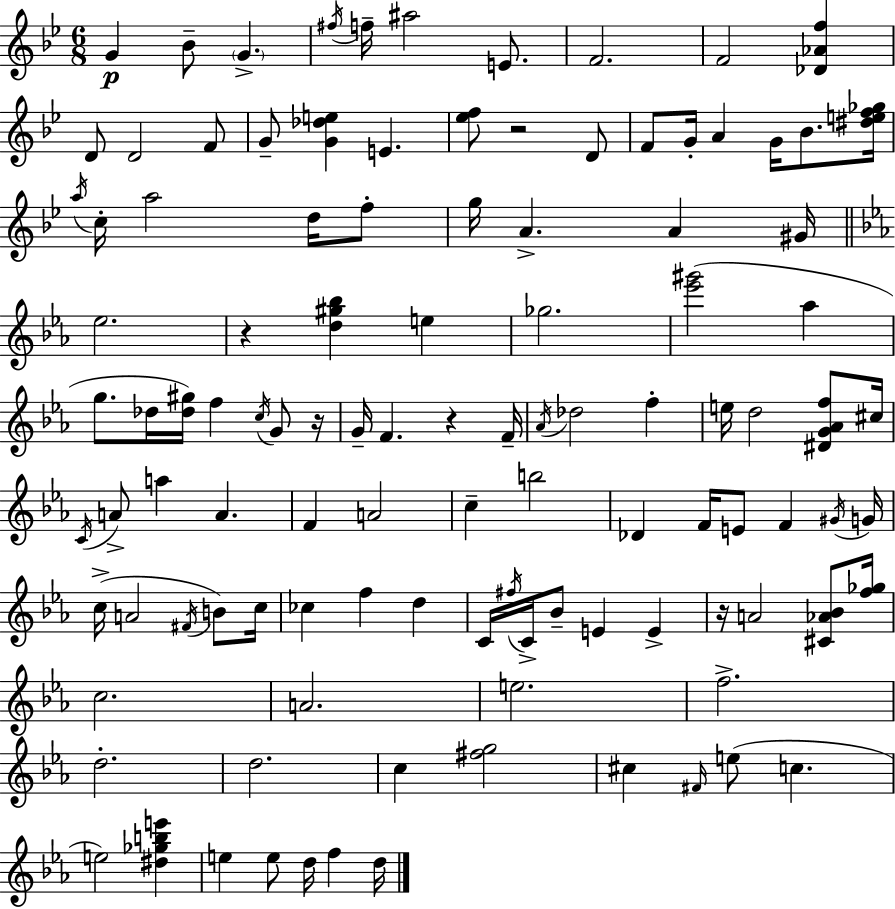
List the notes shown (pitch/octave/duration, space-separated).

G4/q Bb4/e G4/q. {F#5/s} F5/s A#5/h E4/e. F4/h. F4/h [Db4,Ab4,F5]/q D4/e D4/h F4/e G4/e [G4,Db5,E5]/q E4/q. [Eb5,F5]/e R/h D4/e F4/e G4/s A4/q G4/s Bb4/e. [D#5,E5,F5,Gb5]/s {A5/s} C5/s A5/h D5/s F5/e G5/s A4/q. A4/q G#4/s Eb5/h. R/q [D5,G#5,Bb5]/q E5/q Gb5/h. [Eb6,G#6]/h Ab5/q G5/e. Db5/s [Db5,G#5]/s F5/q {C5/s} G4/e R/s G4/s F4/q. R/q F4/s {Ab4/s} Db5/h F5/q E5/s D5/h [D#4,G4,Ab4,F5]/e C#5/s {C4/s} A4/e A5/q A4/q. F4/q A4/h C5/q B5/h Db4/q F4/s E4/e F4/q {G#4/s} G4/s C5/s A4/h {F#4/s} B4/e C5/s Cb5/q F5/q D5/q C4/s {F#5/s} C4/s Bb4/e E4/q E4/q R/s A4/h [C#4,Ab4,Bb4]/e [F5,Gb5]/s C5/h. A4/h. E5/h. F5/h. D5/h. D5/h. C5/q [F#5,G5]/h C#5/q {F#4/s} E5/e C5/q. E5/h [D#5,Gb5,B5,E6]/q E5/q E5/e D5/s F5/q D5/s